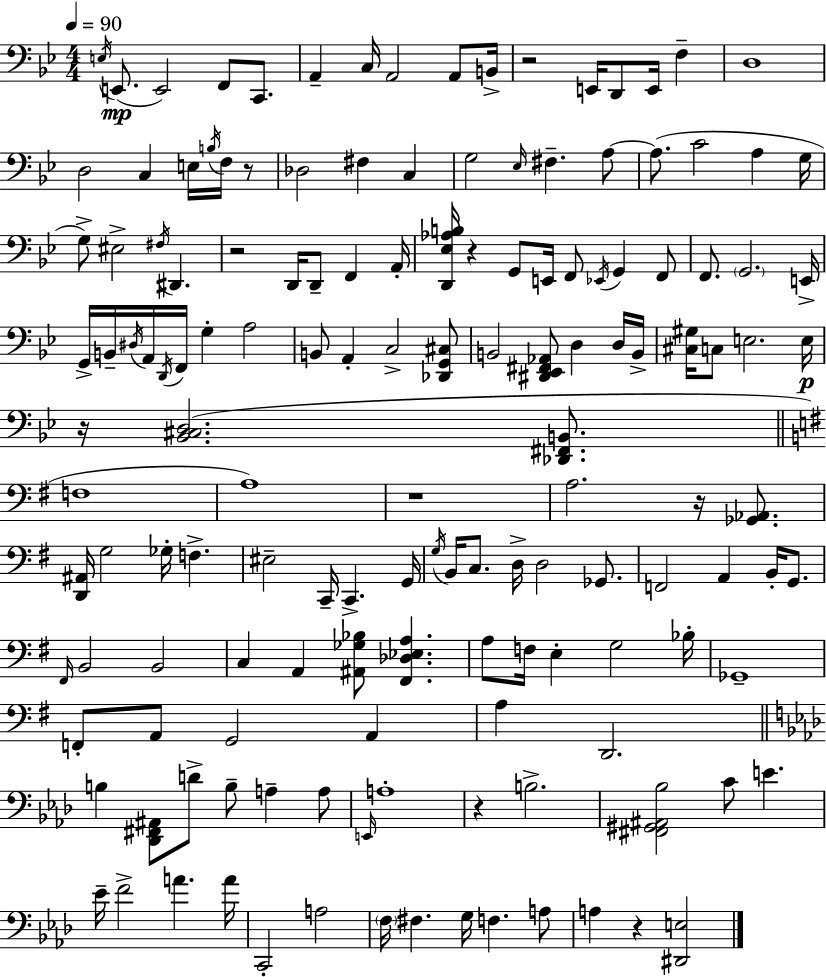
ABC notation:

X:1
T:
M:4/4
L:1/8
Q:1/4=90
K:Gm clef=bass
{/=E,/2} (!mp!=E,,3/2 =E,,4) F,, C,,3/2 | !tenuto!A,,2 C,/2 A,,4 A,, !accent!=B,,/2 | z4 =E,,/2 D,, =E,,/2 !tenuto!F,2 | D,8 |
D,4 C,2 =E,/2 {/=B,/2} F,/2 z | _D,4 ^F,2 C,2 | G,4 {E,/2} !tenuto!^F,3 A,- | (A,3/2 C4 A,2 G,/2 |
!accent!G,) !accent!^E,4 {/^F,/2} ^D,,3 | z4 D,,/2 !tenuto!D,, F,,2 .A,,/2 | [D,,E,_A,=B,]/2 z2 G,, =E,,/2 F,, {/_E,,/2} G,,2 F,, | F,,3/2 G,,6 !accent!=E,,/2 |
!accent!G,,/2 !tenuto!=B,,/2 {/^D,/2} A,,/2 {/=D,,/2} F,,/2 .G,2 A,4 | =B,, .A,,2 !accent!C,4 [_D,,G,,^C,] | =B,,4 [^D,,E,,^F,,_A,,] =D,2 =D,/2 !accent!=B,,/2 | [^C,^G,]/2 =C, =E,6 !p!=E,/2 |
z/2 ([B,,^C,D,]6 [_D,,^F,,=B,,]3/2 ||
K:G clef=bass
=F,8 | A,8) | z8 | A,6 z/2 [_G,,_A,,]3/2 |
[D,,^A,,]/2 G,4 ._G,/2 !accent!=F,3 | !tenuto!^E,4 !tenuto!C,,/2 !accent!C,,3 G,,/2 | {/G,/2} B,,/2 C,3/2 !accent!D,/2 D,4 _G,,3/2 | =F,,4 A,,2 .B,,/2 G,,3/2 |
{F,,/2} B,,4 B,,4 | C,2 A,,2 [^A,,_G,_B,] [F,,_D,_E,=A,]3 | A, =F,/2 .E,2 G,4 ._B,/2 | !tenuto!_G,,8 |
.=F,, A,, G,,4 A,,2 | A,2 D,,6 ||
K:Fm clef=bass
=B,2 [D,,^F,,^A,,] !accent!=D !tenuto!=B, !tenuto!=A,2 =A, | {=E,,/2} .=A,8 | z2 !accent!=B,6 | [^F,,^G,,^A,,B,]4 C =E3 |
!tenuto!E/2 !accent!F4 =A3 =A/2 | .C,,4 =A,4 | F,/2 ^F,3 G,/2 =F,3 =A, | =A,2 z2 [^D,,=E,]4 |]